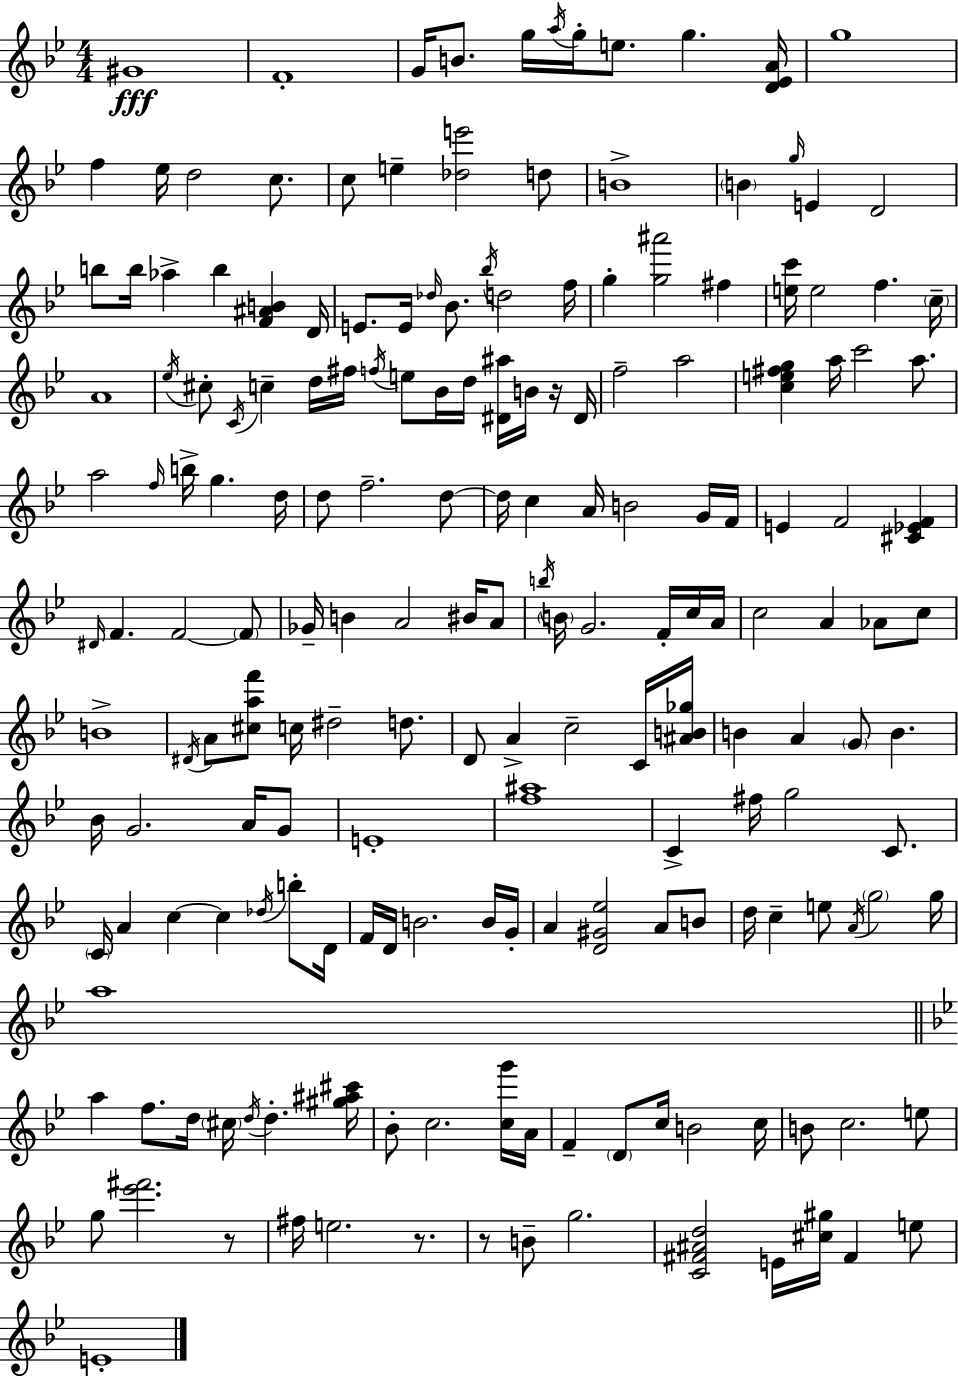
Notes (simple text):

G#4/w F4/w G4/s B4/e. G5/s {A5/s} G5/s E5/e. G5/q. [D4,Eb4,A4]/s G5/w F5/q Eb5/s D5/h C5/e. C5/e E5/q [Db5,E6]/h D5/e B4/w B4/q {G5/s} E4/q D4/h B5/e B5/s Ab5/q B5/q [F4,A#4,B4]/q D4/s E4/e. E4/s {Db5/s} Bb4/e. {Bb5/s} D5/h F5/s G5/q [G5,A#6]/h F#5/q [E5,C6]/s E5/h F5/q. C5/s A4/w {Eb5/s} C#5/e {C4/s} C5/q D5/s F#5/s {F5/s} E5/e Bb4/s D5/s [D#4,A#5]/s B4/s R/s D#4/s F5/h A5/h [C5,E5,F#5,G5]/q A5/s C6/h A5/e. A5/h {F5/s} B5/s G5/q. D5/s D5/e F5/h. D5/e D5/s C5/q A4/s B4/h G4/s F4/s E4/q F4/h [C#4,Eb4,F4]/q {D#4/s} F4/q. F4/h F4/e Gb4/s B4/q A4/h B#4/s A4/e {B5/s} B4/s G4/h. F4/s C5/s A4/s C5/h A4/q Ab4/e C5/e B4/w {D#4/s} A4/e [C#5,A5,F6]/e C5/s D#5/h D5/e. D4/e A4/q C5/h C4/s [A#4,B4,Gb5]/s B4/q A4/q G4/e B4/q. Bb4/s G4/h. A4/s G4/e E4/w [F5,A#5]/w C4/q F#5/s G5/h C4/e. C4/s A4/q C5/q C5/q {Db5/s} B5/e D4/s F4/s D4/s B4/h. B4/s G4/s A4/q [D4,G#4,Eb5]/h A4/e B4/e D5/s C5/q E5/e {A4/s} G5/h G5/s A5/w A5/q F5/e. D5/s C#5/s {D5/s} D5/q. [G#5,A#5,C#6]/s Bb4/e C5/h. [C5,G6]/s A4/s F4/q D4/e C5/s B4/h C5/s B4/e C5/h. E5/e G5/e [Eb6,F#6]/h. R/e F#5/s E5/h. R/e. R/e B4/e G5/h. [C4,F#4,A#4,D5]/h E4/s [C#5,G#5]/s F#4/q E5/e E4/w